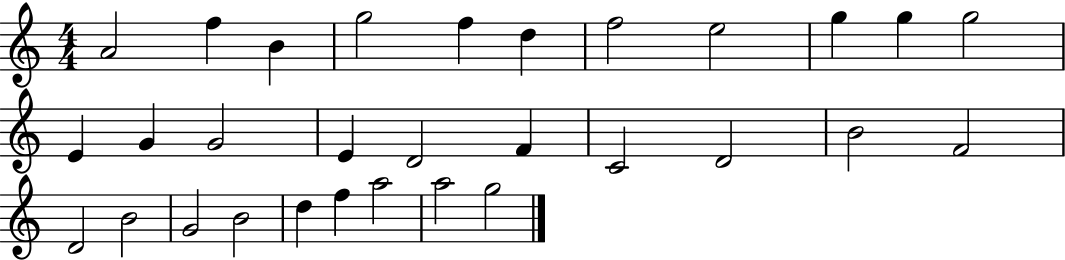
{
  \clef treble
  \numericTimeSignature
  \time 4/4
  \key c \major
  a'2 f''4 b'4 | g''2 f''4 d''4 | f''2 e''2 | g''4 g''4 g''2 | \break e'4 g'4 g'2 | e'4 d'2 f'4 | c'2 d'2 | b'2 f'2 | \break d'2 b'2 | g'2 b'2 | d''4 f''4 a''2 | a''2 g''2 | \break \bar "|."
}